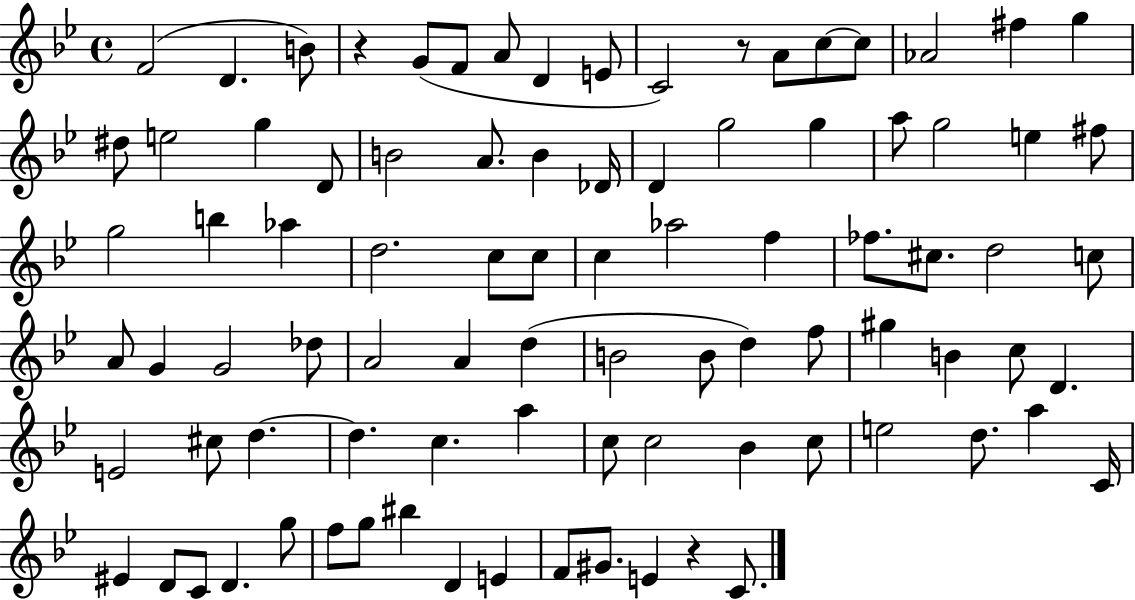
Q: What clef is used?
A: treble